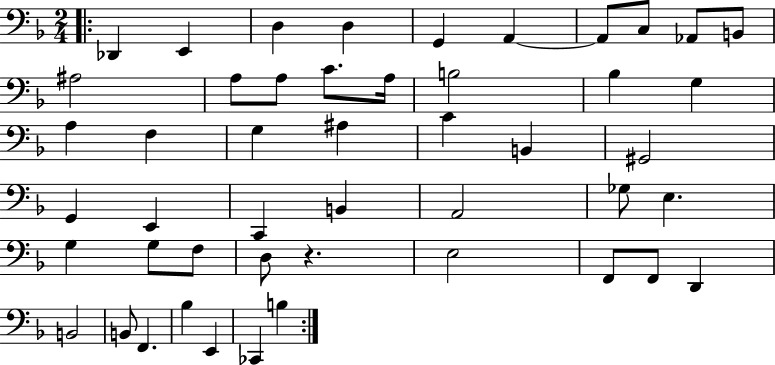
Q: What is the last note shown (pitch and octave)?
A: B3